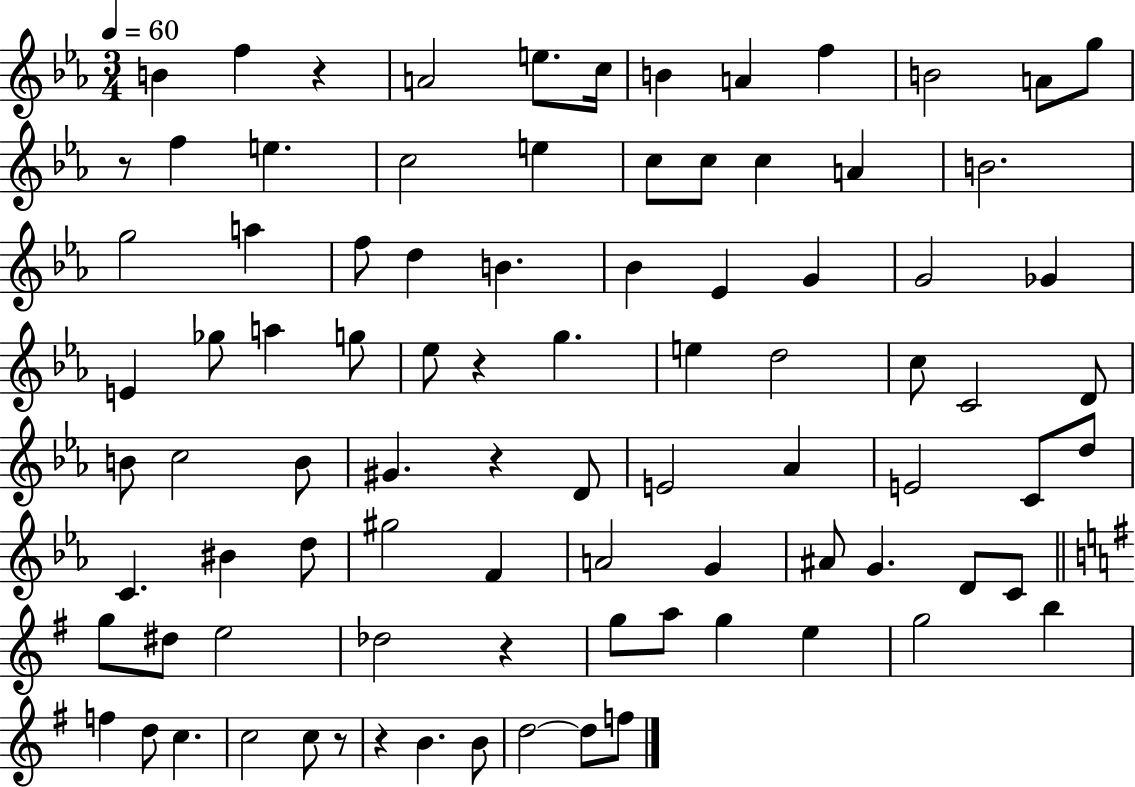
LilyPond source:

{
  \clef treble
  \numericTimeSignature
  \time 3/4
  \key ees \major
  \tempo 4 = 60
  b'4 f''4 r4 | a'2 e''8. c''16 | b'4 a'4 f''4 | b'2 a'8 g''8 | \break r8 f''4 e''4. | c''2 e''4 | c''8 c''8 c''4 a'4 | b'2. | \break g''2 a''4 | f''8 d''4 b'4. | bes'4 ees'4 g'4 | g'2 ges'4 | \break e'4 ges''8 a''4 g''8 | ees''8 r4 g''4. | e''4 d''2 | c''8 c'2 d'8 | \break b'8 c''2 b'8 | gis'4. r4 d'8 | e'2 aes'4 | e'2 c'8 d''8 | \break c'4. bis'4 d''8 | gis''2 f'4 | a'2 g'4 | ais'8 g'4. d'8 c'8 | \break \bar "||" \break \key g \major g''8 dis''8 e''2 | des''2 r4 | g''8 a''8 g''4 e''4 | g''2 b''4 | \break f''4 d''8 c''4. | c''2 c''8 r8 | r4 b'4. b'8 | d''2~ d''8 f''8 | \break \bar "|."
}